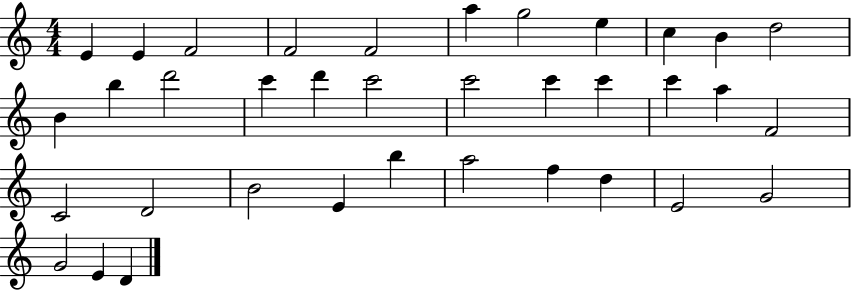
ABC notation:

X:1
T:
M:4/4
L:1/8
K:C
E2 E2 F4 | F4 F4 | a2 g4 e2 | c2 B2 d4 |
B2 b2 d'4 | c'2 d'2 c'4 | c'4 c'2 c'2 | c'2 a2 F4 |
C4 D4 | B4 E2 b2 | a4 f2 d2 | E4 G4 |
G4 E2 D2 |]